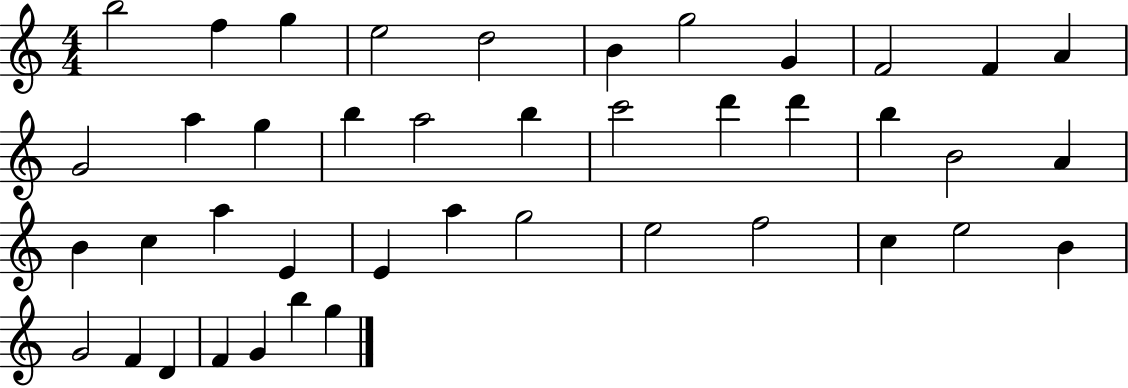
X:1
T:
M:4/4
L:1/8
K:C
b4 f2 g2 | e4 d4 | B2 g4 G2 | F4 F2 A2 |
G4 a2 g2 | b2 a4 b2 | c'4 d'2 d'2 | b2 B4 A2 |
B2 c2 a2 E2 | E2 a2 g4 | e4 f4 | c2 e4 B2 |
G4 F2 D2 | F2 G2 b2 g2 |]